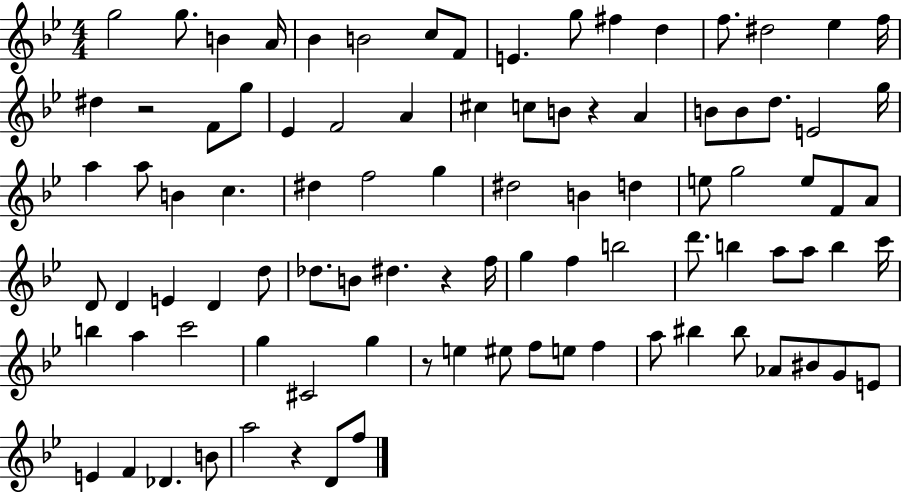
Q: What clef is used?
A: treble